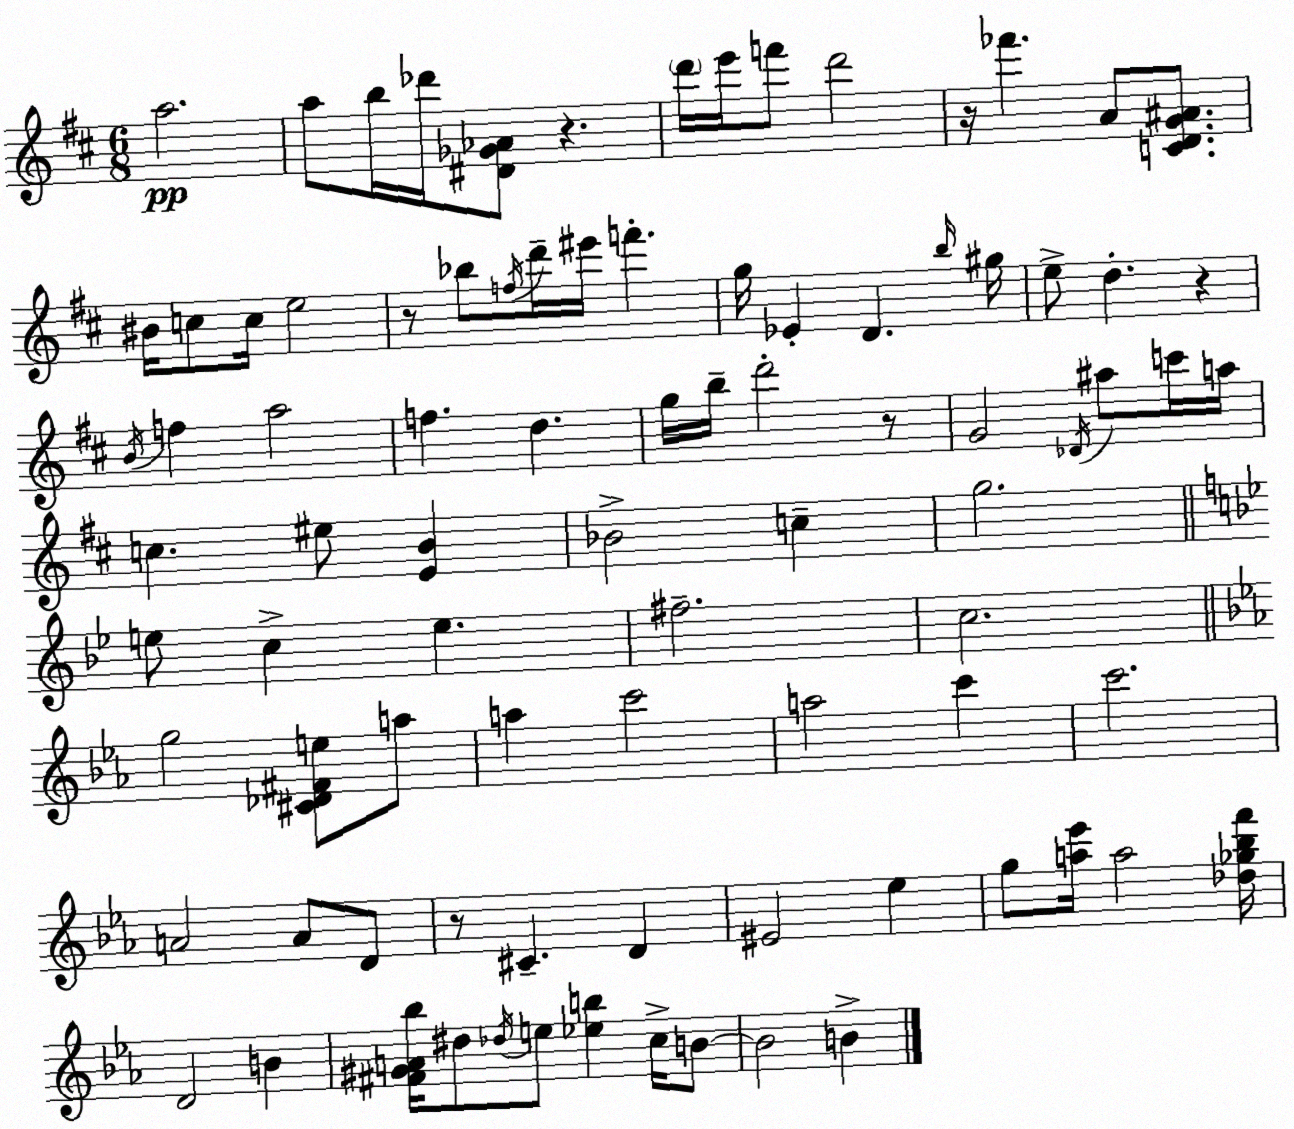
X:1
T:
M:6/8
L:1/8
K:D
!pp!a6 | a b/2 _d'/2 [^D_G_A] z3 | d'/2 e'/2 =f' d'4 | z/2 _f'3 A [=CDG^A]3/2 |
^B/2 =c =c/2 e4 | z _b {/=f/2} !tenuto!d'/2 ^e'/2 .=f'3 | g/2 ._E2 D3 {b/2} ^g/2 | !accent!e .d3 z2 |
{/B/2} =f2 a4 | =f3 d3 | g/2 !tenuto!b/2 .d'4 z | G4 {/_D/2} ^a =c'/2 =a/2 |
=c3 ^e [=EB]2 | !accent!_B4 !tenuto!=c2 | g6 ||
K:Bb
=e !accent!c2 =e3 | !tenuto!^f6 | c6 ||
K:Eb
g4 [^C_D^F=e] =a | =a2 c'4 | =a4 c'2 | c'6 |
=A4 =A D | z !tenuto!^C3 D2 | ^E4 _e2 | g [=ae']/2 =a4 [_d_gbf']/2 |
D4 =B2 | [^F^G=Ab]/2 ^d {/_d/2} =e [_e=b]2 !accent!c/2 =B- | =B4 !accent!=B2 |]